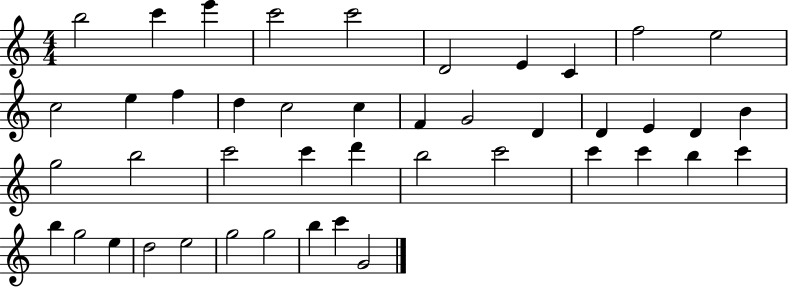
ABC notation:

X:1
T:
M:4/4
L:1/8
K:C
b4 c'2 e'2 | c'4 c'4 | D4 E2 C2 | f4 e4 |
c4 e2 f2 | d2 c4 c2 | F2 G4 D2 | D2 E2 D2 B2 |
g4 b4 | c'4 c'2 d'2 | b4 c'4 | c'2 c'2 b2 c'2 |
b2 g4 e2 | d4 e4 | g4 g4 | b2 c'2 G4 |]